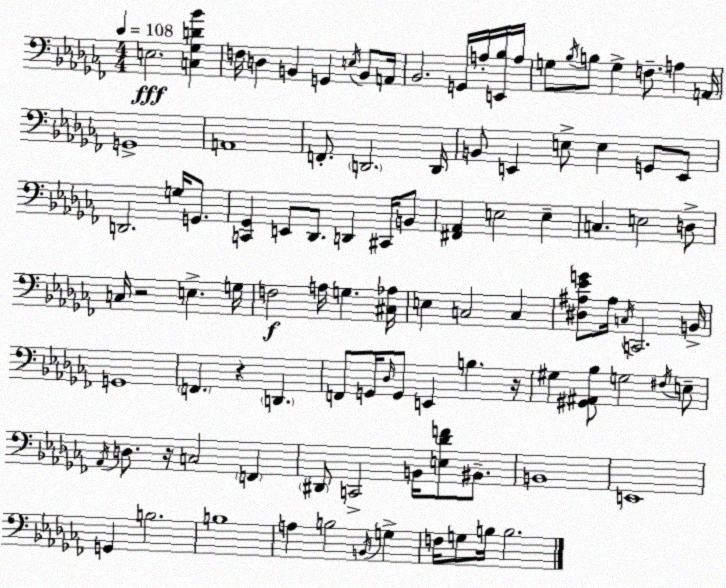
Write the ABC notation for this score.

X:1
T:
M:4/4
L:1/8
Q:1/4=108
K:Abm clef=bass
!fff!=E,6 [=C,G,=DB]2 | =F,/2 =D,2 =B,,2 =G,,2 {/=E,/2} =B,, =A,,/2 | B,,6 =G,,/2 .=A,/2 [=E,,B,]/2 =A,/2 | =G, {/B,/2} =B, !accent!=G,2 !tenuto!=F,3/2 =A,2 =A,,/2 |
!accent!=G,,8 | =A,,8 | .=F,,3/2 =D,,6 =D,,/2 | =B,, =E,,2 !accent!=E, =E,2 =G,, =E,, |
=D,,6 =G,/2 =G,,3/2 | [=C,,G,,]2 =E,, D,,3/2 =D,,2 ^C,,/2 =B,, | [^F,,A,,]2 =E,4 !tenuto!=E,2 | =C,3 =E,4 !accent!=D, |
=C,/2 z4 !accent!=E,3 =G,/2 | !f!=F,4 =A,/2 =G,3 [^C,_A,]/2 | =E,2 =C,4 =C,2 | [^D,^A,E=G] ^A,/2 {/=C,/2} =C,,6 !accent!=B,,/2 |
=G,,8 | =F,,3 z2 =D,,3 | =F,, =G,,/2 {D,/2} =G,, =E,,2 =B,3 z/2 | ^G,2 [^G,,^A,,B,] =G,4 {/^F,/2} !tenuto!=E, |
{/A,,/2} =D,3/2 z/2 =C,4 =F,,2 | ^D,, !accent!=C,,4 =B,,/2 [=E,_D=F] !tenuto!^B,,3/2 | =B,,8 | =E,,8 |
=G,,2 =B,6 | =B,8 | =A,2 =B,4 {/=B,,/2} !accent!=G,2 | =F,/2 =G, =B,/2 =B,6 |]